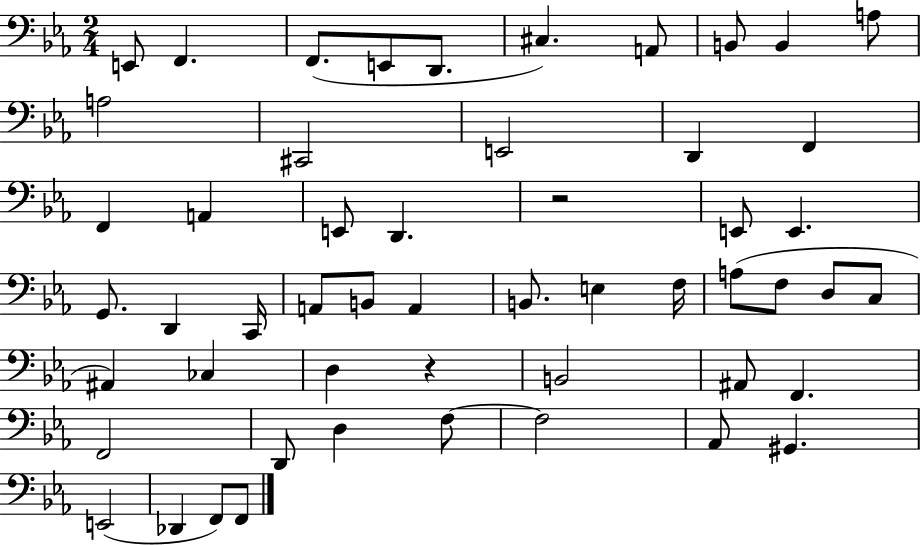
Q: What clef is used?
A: bass